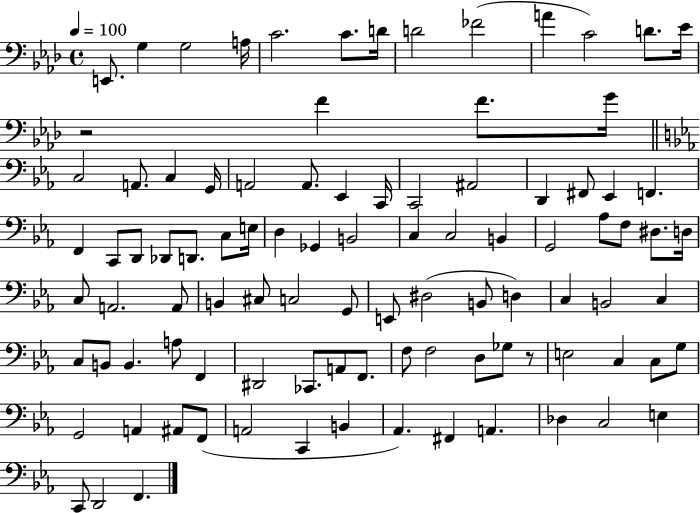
E2/e. G3/q G3/h A3/s C4/h. C4/e. D4/s D4/h Fb4/h A4/q C4/h D4/e. Eb4/s R/h F4/q F4/e. G4/s C3/h A2/e. C3/q G2/s A2/h A2/e. Eb2/q C2/s C2/h A#2/h D2/q F#2/e Eb2/q F2/q. F2/q C2/e D2/e Db2/e D2/e. C3/e E3/s D3/q Gb2/q B2/h C3/q C3/h B2/q G2/h Ab3/e F3/e D#3/e. D3/s C3/e A2/h. A2/e B2/q C#3/e C3/h G2/e E2/e D#3/h B2/e D3/q C3/q B2/h C3/q C3/e B2/e B2/q. A3/e F2/q D#2/h Cb2/e. A2/e F2/e. F3/e F3/h D3/e Gb3/e R/e E3/h C3/q C3/e G3/e G2/h A2/q A#2/e F2/e A2/h C2/q B2/q Ab2/q. F#2/q A2/q. Db3/q C3/h E3/q C2/e D2/h F2/q.